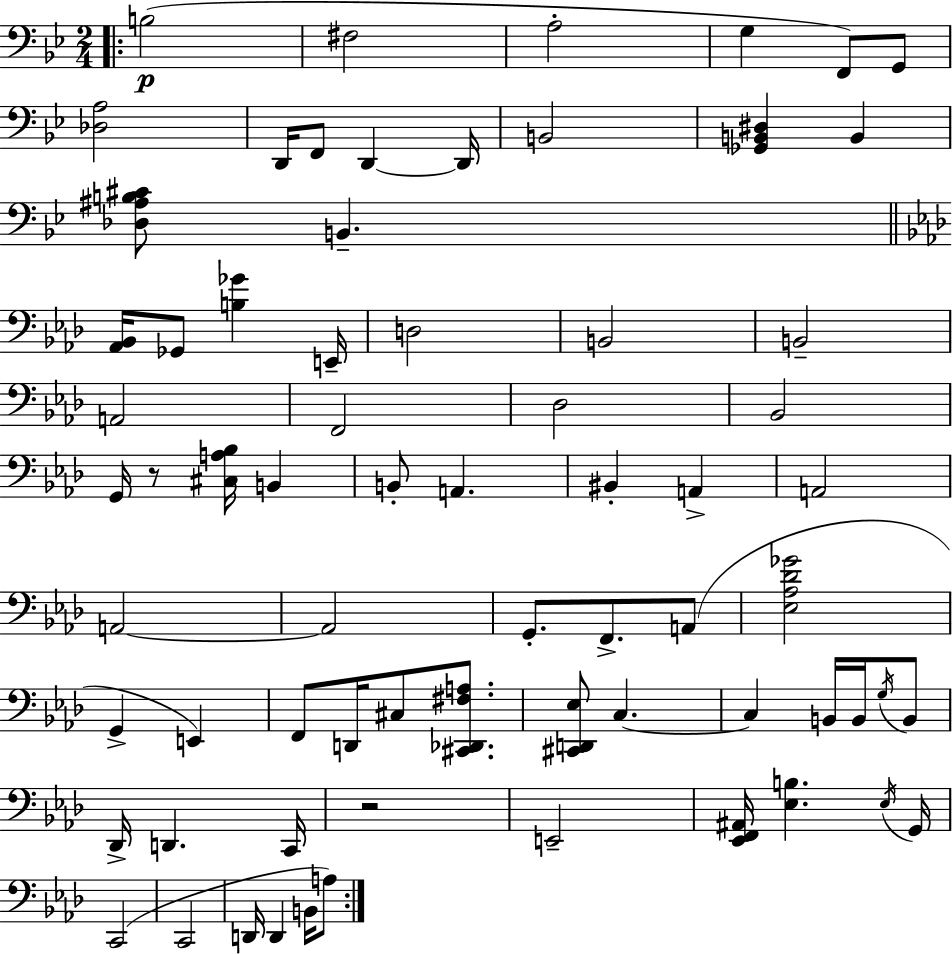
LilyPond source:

{
  \clef bass
  \numericTimeSignature
  \time 2/4
  \key bes \major
  \repeat volta 2 { \bar ".|:" b2(\p | fis2 | a2-. | g4 f,8) g,8 | \break <des a>2 | d,16 f,8 d,4~ d,16 | b,2 | <ges, b, dis>4 b,4 | \break <des ais b cis'>8 b,4.-- | \bar "||" \break \key f \minor <aes, bes,>16 ges,8 <b ges'>4 e,16-- | d2 | b,2 | b,2-- | \break a,2 | f,2 | des2 | bes,2 | \break g,16 r8 <cis a bes>16 b,4 | b,8-. a,4. | bis,4-. a,4-> | a,2 | \break a,2~ | a,2 | g,8.-. f,8.-> a,8( | <ees aes des' ges'>2 | \break g,4-> e,4) | f,8 d,16 cis8 <cis, des, fis a>8. | <cis, d, ees>8 c4.~ | c4 b,16 b,16 \acciaccatura { g16 } b,8 | \break des,16-> d,4. c,16 | r2 | e,2-- | <ees, f, ais,>16 <ees b>4. \acciaccatura { ees16 } g,16 | \break c,2( | c,2 | d,16 d,4 b,16 a8) | }
}